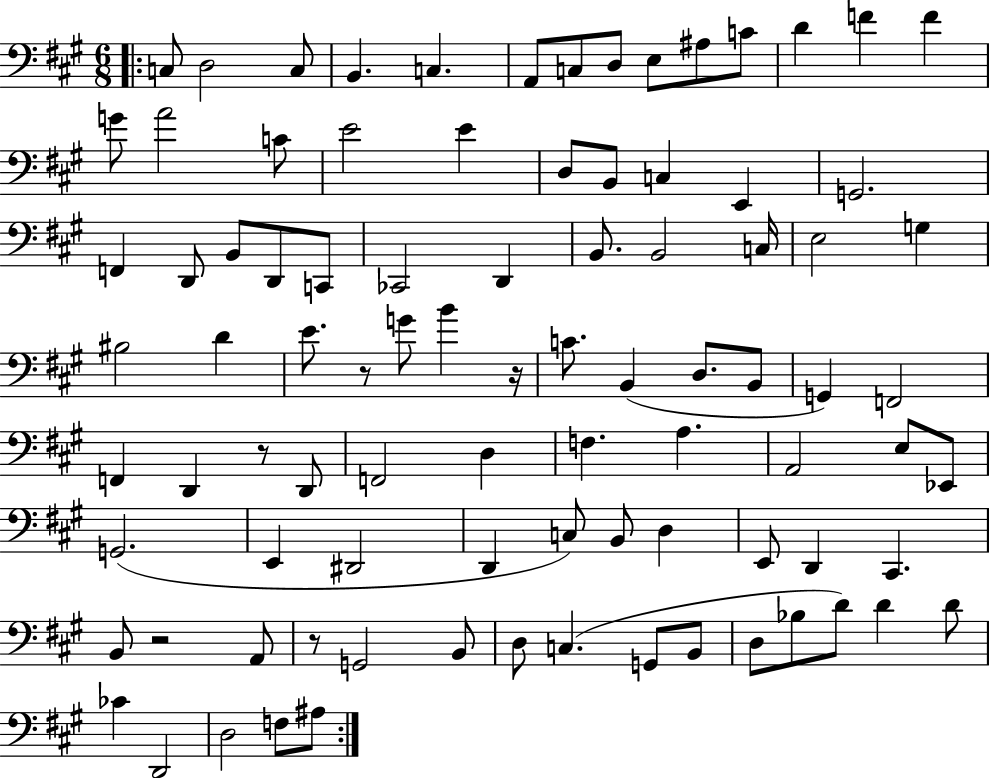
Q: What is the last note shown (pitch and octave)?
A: A#3